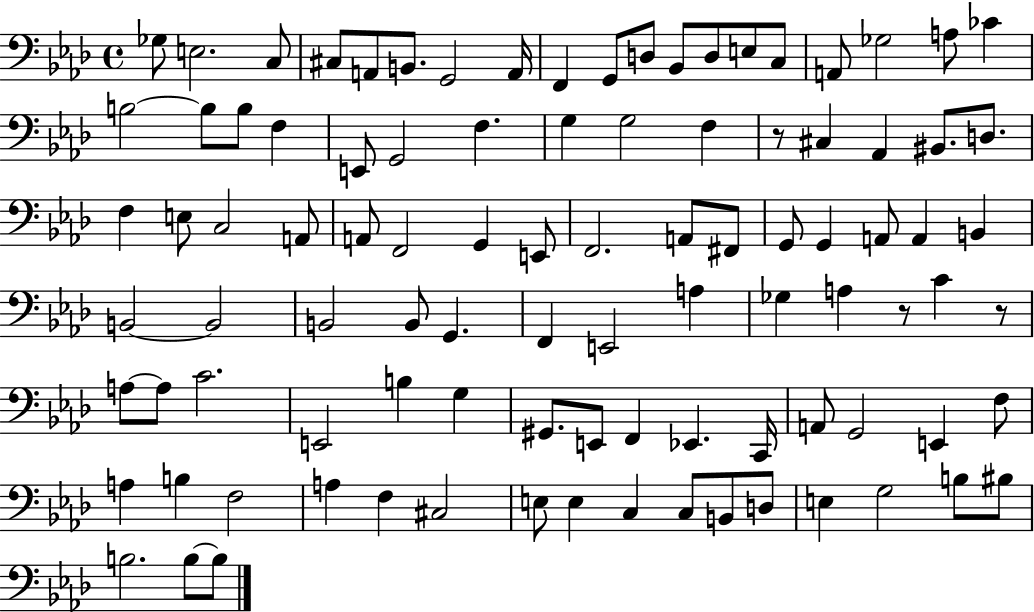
{
  \clef bass
  \time 4/4
  \defaultTimeSignature
  \key aes \major
  ges8 e2. c8 | cis8 a,8 b,8. g,2 a,16 | f,4 g,8 d8 bes,8 d8 e8 c8 | a,8 ges2 a8 ces'4 | \break b2~ b8 b8 f4 | e,8 g,2 f4. | g4 g2 f4 | r8 cis4 aes,4 bis,8. d8. | \break f4 e8 c2 a,8 | a,8 f,2 g,4 e,8 | f,2. a,8 fis,8 | g,8 g,4 a,8 a,4 b,4 | \break b,2~ b,2 | b,2 b,8 g,4. | f,4 e,2 a4 | ges4 a4 r8 c'4 r8 | \break a8~ a8 c'2. | e,2 b4 g4 | gis,8. e,8 f,4 ees,4. c,16 | a,8 g,2 e,4 f8 | \break a4 b4 f2 | a4 f4 cis2 | e8 e4 c4 c8 b,8 d8 | e4 g2 b8 bis8 | \break b2. b8~ b8 | \bar "|."
}